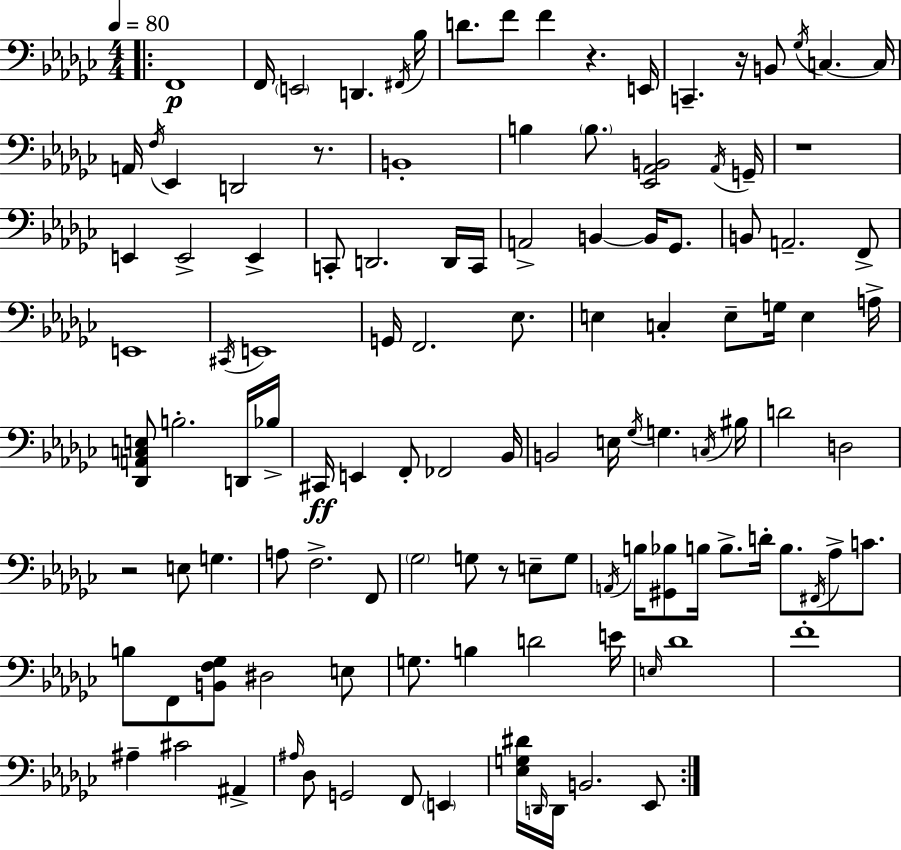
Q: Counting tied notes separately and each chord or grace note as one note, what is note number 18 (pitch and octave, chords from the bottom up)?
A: Eb2